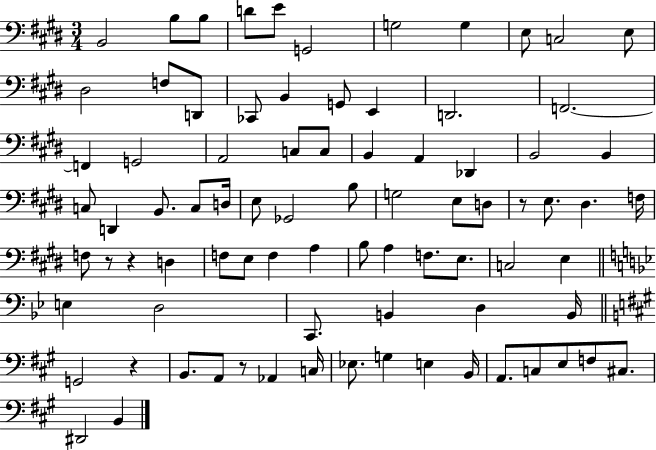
{
  \clef bass
  \numericTimeSignature
  \time 3/4
  \key e \major
  b,2 b8 b8 | d'8 e'8 g,2 | g2 g4 | e8 c2 e8 | \break dis2 f8 d,8 | ces,8 b,4 g,8 e,4 | d,2. | f,2.~ | \break f,4 g,2 | a,2 c8 c8 | b,4 a,4 des,4 | b,2 b,4 | \break c8 d,4 b,8. c8 d16 | e8 ges,2 b8 | g2 e8 d8 | r8 e8. dis4. f16 | \break f8 r8 r4 d4 | f8 e8 f4 a4 | b8 a4 f8. e8. | c2 e4 | \break \bar "||" \break \key bes \major e4 d2 | c,8. b,4 d4 b,16 | \bar "||" \break \key a \major g,2 r4 | b,8. a,8 r8 aes,4 c16 | ees8. g4 e4 b,16 | a,8. c8 e8 f8 cis8. | \break dis,2 b,4 | \bar "|."
}